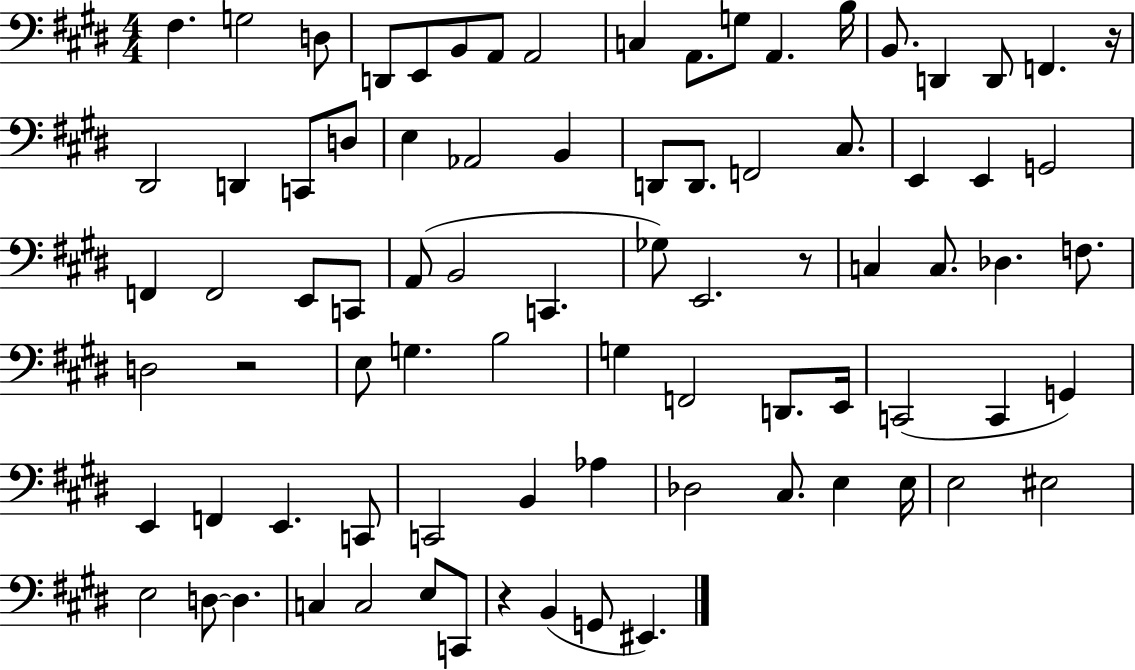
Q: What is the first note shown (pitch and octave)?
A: F#3